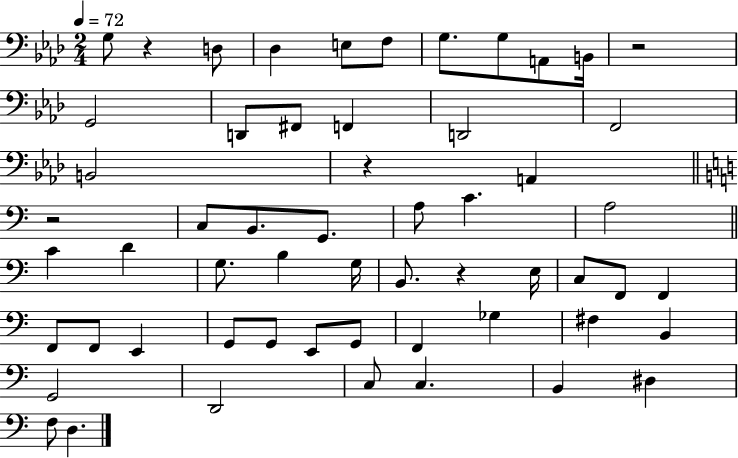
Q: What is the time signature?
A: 2/4